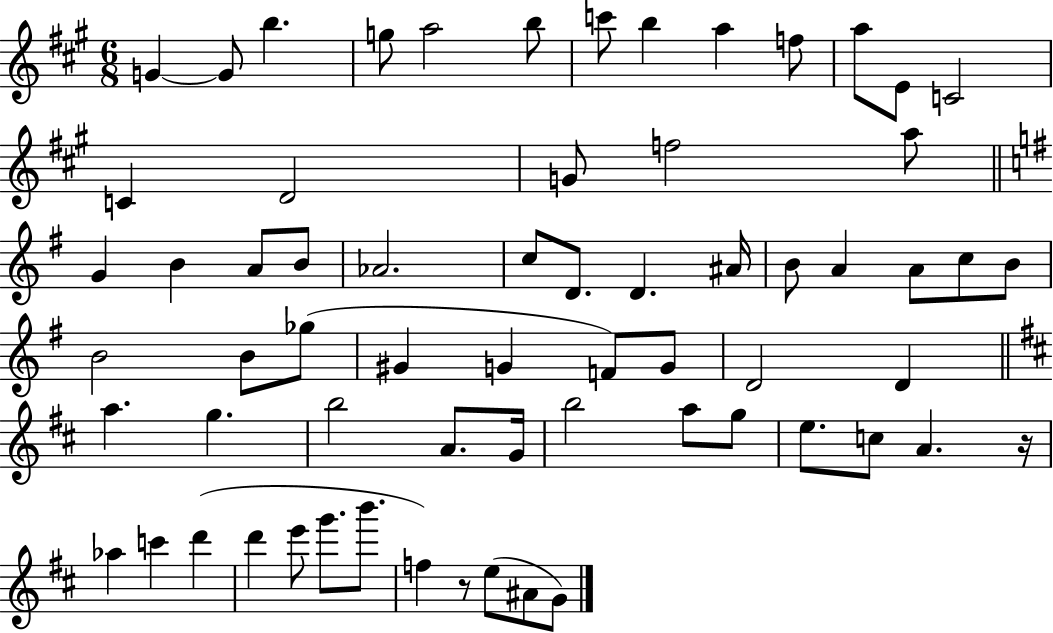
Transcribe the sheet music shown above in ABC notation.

X:1
T:
M:6/8
L:1/8
K:A
=G2- =G b3 | =g a4 b | =c' b2 a2 =f | a E =C4 |
=C2 D4 | =G =f4 a ||
K:G
G2 B2 A B | _A6 | c D3/2 D3 ^A/2 | B A2 A c B |
B4 B (_g | ^G2 =G2 =F) =G | D4 D2 ||
K:D
a3 g3 | b4 A3/2 G/2 | b4 a g | e3/2 =c A3 z/2 |
_a2 =c'2 (d'2 | d'2 e' g'3/2 b'3/2 | =f2) z (e ^A G) |]